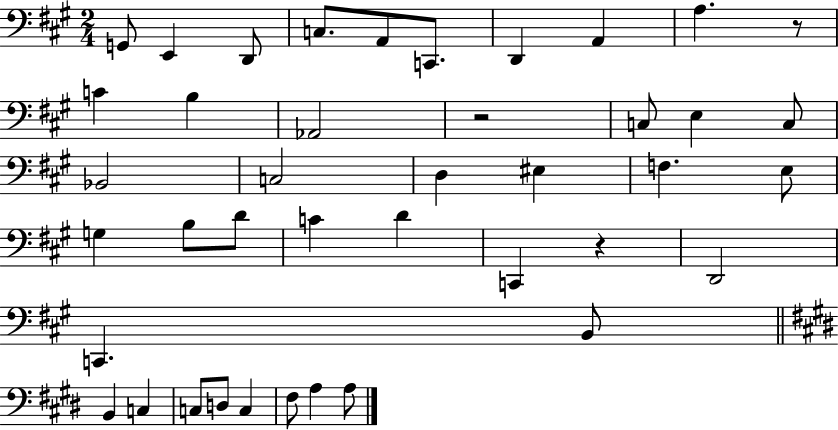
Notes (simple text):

G2/e E2/q D2/e C3/e. A2/e C2/e. D2/q A2/q A3/q. R/e C4/q B3/q Ab2/h R/h C3/e E3/q C3/e Bb2/h C3/h D3/q E#3/q F3/q. E3/e G3/q B3/e D4/e C4/q D4/q C2/q R/q D2/h C2/q. B2/e B2/q C3/q C3/e D3/e C3/q F#3/e A3/q A3/e